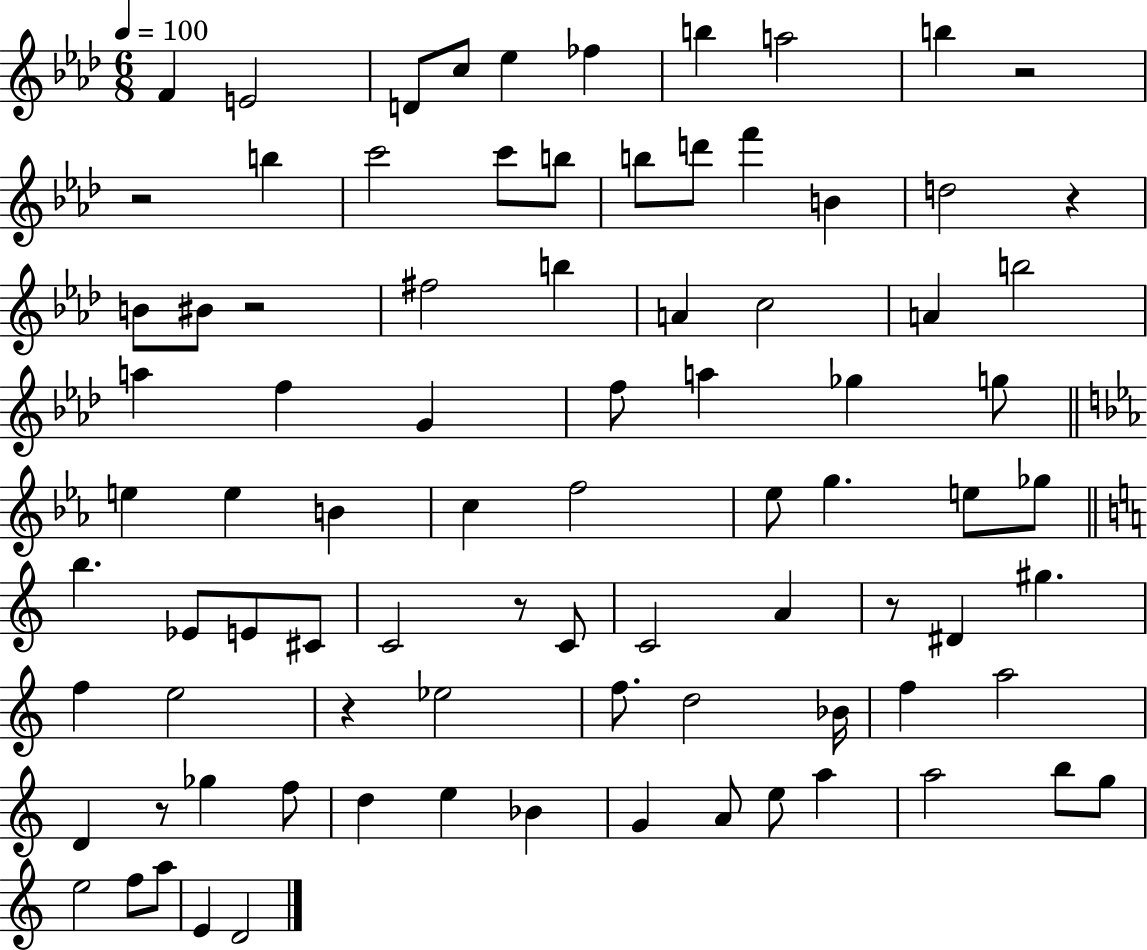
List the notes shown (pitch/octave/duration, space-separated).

F4/q E4/h D4/e C5/e Eb5/q Fb5/q B5/q A5/h B5/q R/h R/h B5/q C6/h C6/e B5/e B5/e D6/e F6/q B4/q D5/h R/q B4/e B#4/e R/h F#5/h B5/q A4/q C5/h A4/q B5/h A5/q F5/q G4/q F5/e A5/q Gb5/q G5/e E5/q E5/q B4/q C5/q F5/h Eb5/e G5/q. E5/e Gb5/e B5/q. Eb4/e E4/e C#4/e C4/h R/e C4/e C4/h A4/q R/e D#4/q G#5/q. F5/q E5/h R/q Eb5/h F5/e. D5/h Bb4/s F5/q A5/h D4/q R/e Gb5/q F5/e D5/q E5/q Bb4/q G4/q A4/e E5/e A5/q A5/h B5/e G5/e E5/h F5/e A5/e E4/q D4/h